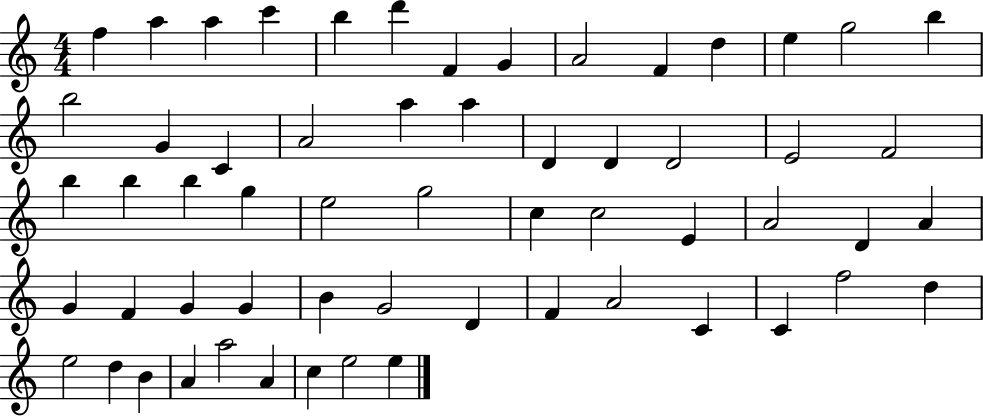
X:1
T:
M:4/4
L:1/8
K:C
f2 a2 a2 c'2 | b2 d'2 F2 G2 | A4 F2 d2 | e2 g4 b2 |
b4 G2 C2 | A4 a2 a2 | D2 D2 D4 | E4 F4 |
b2 b2 b2 g2 | e4 g4 | c2 c4 E2 | A4 D2 A2 |
G2 F2 G2 G2 | B2 G4 D2 | F2 A4 C2 | C2 f4 d2 |
e4 d2 B2 | A2 a4 A2 | c2 e4 e2 |]